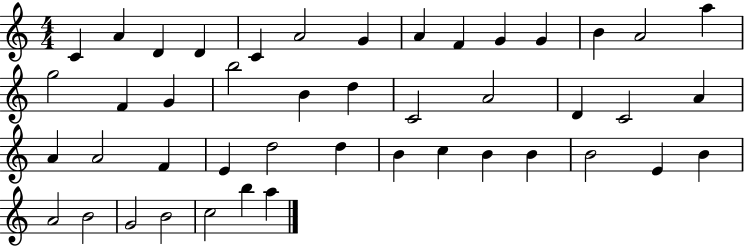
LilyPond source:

{
  \clef treble
  \numericTimeSignature
  \time 4/4
  \key c \major
  c'4 a'4 d'4 d'4 | c'4 a'2 g'4 | a'4 f'4 g'4 g'4 | b'4 a'2 a''4 | \break g''2 f'4 g'4 | b''2 b'4 d''4 | c'2 a'2 | d'4 c'2 a'4 | \break a'4 a'2 f'4 | e'4 d''2 d''4 | b'4 c''4 b'4 b'4 | b'2 e'4 b'4 | \break a'2 b'2 | g'2 b'2 | c''2 b''4 a''4 | \bar "|."
}